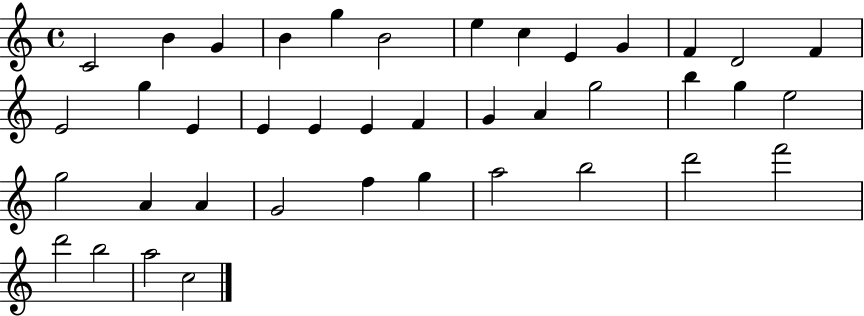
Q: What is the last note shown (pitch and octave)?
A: C5